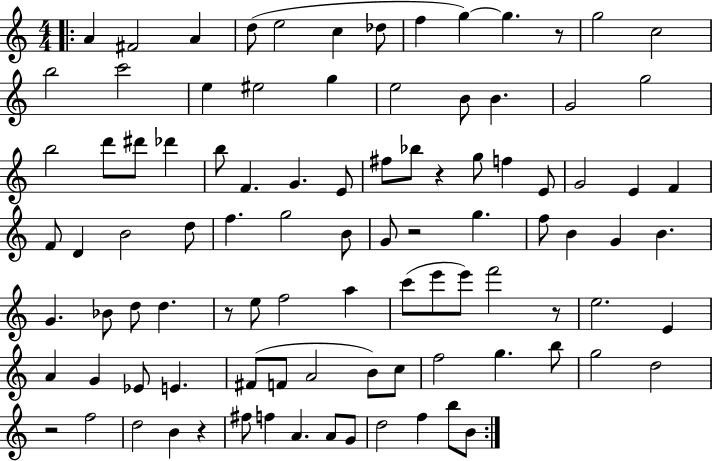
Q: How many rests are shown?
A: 7